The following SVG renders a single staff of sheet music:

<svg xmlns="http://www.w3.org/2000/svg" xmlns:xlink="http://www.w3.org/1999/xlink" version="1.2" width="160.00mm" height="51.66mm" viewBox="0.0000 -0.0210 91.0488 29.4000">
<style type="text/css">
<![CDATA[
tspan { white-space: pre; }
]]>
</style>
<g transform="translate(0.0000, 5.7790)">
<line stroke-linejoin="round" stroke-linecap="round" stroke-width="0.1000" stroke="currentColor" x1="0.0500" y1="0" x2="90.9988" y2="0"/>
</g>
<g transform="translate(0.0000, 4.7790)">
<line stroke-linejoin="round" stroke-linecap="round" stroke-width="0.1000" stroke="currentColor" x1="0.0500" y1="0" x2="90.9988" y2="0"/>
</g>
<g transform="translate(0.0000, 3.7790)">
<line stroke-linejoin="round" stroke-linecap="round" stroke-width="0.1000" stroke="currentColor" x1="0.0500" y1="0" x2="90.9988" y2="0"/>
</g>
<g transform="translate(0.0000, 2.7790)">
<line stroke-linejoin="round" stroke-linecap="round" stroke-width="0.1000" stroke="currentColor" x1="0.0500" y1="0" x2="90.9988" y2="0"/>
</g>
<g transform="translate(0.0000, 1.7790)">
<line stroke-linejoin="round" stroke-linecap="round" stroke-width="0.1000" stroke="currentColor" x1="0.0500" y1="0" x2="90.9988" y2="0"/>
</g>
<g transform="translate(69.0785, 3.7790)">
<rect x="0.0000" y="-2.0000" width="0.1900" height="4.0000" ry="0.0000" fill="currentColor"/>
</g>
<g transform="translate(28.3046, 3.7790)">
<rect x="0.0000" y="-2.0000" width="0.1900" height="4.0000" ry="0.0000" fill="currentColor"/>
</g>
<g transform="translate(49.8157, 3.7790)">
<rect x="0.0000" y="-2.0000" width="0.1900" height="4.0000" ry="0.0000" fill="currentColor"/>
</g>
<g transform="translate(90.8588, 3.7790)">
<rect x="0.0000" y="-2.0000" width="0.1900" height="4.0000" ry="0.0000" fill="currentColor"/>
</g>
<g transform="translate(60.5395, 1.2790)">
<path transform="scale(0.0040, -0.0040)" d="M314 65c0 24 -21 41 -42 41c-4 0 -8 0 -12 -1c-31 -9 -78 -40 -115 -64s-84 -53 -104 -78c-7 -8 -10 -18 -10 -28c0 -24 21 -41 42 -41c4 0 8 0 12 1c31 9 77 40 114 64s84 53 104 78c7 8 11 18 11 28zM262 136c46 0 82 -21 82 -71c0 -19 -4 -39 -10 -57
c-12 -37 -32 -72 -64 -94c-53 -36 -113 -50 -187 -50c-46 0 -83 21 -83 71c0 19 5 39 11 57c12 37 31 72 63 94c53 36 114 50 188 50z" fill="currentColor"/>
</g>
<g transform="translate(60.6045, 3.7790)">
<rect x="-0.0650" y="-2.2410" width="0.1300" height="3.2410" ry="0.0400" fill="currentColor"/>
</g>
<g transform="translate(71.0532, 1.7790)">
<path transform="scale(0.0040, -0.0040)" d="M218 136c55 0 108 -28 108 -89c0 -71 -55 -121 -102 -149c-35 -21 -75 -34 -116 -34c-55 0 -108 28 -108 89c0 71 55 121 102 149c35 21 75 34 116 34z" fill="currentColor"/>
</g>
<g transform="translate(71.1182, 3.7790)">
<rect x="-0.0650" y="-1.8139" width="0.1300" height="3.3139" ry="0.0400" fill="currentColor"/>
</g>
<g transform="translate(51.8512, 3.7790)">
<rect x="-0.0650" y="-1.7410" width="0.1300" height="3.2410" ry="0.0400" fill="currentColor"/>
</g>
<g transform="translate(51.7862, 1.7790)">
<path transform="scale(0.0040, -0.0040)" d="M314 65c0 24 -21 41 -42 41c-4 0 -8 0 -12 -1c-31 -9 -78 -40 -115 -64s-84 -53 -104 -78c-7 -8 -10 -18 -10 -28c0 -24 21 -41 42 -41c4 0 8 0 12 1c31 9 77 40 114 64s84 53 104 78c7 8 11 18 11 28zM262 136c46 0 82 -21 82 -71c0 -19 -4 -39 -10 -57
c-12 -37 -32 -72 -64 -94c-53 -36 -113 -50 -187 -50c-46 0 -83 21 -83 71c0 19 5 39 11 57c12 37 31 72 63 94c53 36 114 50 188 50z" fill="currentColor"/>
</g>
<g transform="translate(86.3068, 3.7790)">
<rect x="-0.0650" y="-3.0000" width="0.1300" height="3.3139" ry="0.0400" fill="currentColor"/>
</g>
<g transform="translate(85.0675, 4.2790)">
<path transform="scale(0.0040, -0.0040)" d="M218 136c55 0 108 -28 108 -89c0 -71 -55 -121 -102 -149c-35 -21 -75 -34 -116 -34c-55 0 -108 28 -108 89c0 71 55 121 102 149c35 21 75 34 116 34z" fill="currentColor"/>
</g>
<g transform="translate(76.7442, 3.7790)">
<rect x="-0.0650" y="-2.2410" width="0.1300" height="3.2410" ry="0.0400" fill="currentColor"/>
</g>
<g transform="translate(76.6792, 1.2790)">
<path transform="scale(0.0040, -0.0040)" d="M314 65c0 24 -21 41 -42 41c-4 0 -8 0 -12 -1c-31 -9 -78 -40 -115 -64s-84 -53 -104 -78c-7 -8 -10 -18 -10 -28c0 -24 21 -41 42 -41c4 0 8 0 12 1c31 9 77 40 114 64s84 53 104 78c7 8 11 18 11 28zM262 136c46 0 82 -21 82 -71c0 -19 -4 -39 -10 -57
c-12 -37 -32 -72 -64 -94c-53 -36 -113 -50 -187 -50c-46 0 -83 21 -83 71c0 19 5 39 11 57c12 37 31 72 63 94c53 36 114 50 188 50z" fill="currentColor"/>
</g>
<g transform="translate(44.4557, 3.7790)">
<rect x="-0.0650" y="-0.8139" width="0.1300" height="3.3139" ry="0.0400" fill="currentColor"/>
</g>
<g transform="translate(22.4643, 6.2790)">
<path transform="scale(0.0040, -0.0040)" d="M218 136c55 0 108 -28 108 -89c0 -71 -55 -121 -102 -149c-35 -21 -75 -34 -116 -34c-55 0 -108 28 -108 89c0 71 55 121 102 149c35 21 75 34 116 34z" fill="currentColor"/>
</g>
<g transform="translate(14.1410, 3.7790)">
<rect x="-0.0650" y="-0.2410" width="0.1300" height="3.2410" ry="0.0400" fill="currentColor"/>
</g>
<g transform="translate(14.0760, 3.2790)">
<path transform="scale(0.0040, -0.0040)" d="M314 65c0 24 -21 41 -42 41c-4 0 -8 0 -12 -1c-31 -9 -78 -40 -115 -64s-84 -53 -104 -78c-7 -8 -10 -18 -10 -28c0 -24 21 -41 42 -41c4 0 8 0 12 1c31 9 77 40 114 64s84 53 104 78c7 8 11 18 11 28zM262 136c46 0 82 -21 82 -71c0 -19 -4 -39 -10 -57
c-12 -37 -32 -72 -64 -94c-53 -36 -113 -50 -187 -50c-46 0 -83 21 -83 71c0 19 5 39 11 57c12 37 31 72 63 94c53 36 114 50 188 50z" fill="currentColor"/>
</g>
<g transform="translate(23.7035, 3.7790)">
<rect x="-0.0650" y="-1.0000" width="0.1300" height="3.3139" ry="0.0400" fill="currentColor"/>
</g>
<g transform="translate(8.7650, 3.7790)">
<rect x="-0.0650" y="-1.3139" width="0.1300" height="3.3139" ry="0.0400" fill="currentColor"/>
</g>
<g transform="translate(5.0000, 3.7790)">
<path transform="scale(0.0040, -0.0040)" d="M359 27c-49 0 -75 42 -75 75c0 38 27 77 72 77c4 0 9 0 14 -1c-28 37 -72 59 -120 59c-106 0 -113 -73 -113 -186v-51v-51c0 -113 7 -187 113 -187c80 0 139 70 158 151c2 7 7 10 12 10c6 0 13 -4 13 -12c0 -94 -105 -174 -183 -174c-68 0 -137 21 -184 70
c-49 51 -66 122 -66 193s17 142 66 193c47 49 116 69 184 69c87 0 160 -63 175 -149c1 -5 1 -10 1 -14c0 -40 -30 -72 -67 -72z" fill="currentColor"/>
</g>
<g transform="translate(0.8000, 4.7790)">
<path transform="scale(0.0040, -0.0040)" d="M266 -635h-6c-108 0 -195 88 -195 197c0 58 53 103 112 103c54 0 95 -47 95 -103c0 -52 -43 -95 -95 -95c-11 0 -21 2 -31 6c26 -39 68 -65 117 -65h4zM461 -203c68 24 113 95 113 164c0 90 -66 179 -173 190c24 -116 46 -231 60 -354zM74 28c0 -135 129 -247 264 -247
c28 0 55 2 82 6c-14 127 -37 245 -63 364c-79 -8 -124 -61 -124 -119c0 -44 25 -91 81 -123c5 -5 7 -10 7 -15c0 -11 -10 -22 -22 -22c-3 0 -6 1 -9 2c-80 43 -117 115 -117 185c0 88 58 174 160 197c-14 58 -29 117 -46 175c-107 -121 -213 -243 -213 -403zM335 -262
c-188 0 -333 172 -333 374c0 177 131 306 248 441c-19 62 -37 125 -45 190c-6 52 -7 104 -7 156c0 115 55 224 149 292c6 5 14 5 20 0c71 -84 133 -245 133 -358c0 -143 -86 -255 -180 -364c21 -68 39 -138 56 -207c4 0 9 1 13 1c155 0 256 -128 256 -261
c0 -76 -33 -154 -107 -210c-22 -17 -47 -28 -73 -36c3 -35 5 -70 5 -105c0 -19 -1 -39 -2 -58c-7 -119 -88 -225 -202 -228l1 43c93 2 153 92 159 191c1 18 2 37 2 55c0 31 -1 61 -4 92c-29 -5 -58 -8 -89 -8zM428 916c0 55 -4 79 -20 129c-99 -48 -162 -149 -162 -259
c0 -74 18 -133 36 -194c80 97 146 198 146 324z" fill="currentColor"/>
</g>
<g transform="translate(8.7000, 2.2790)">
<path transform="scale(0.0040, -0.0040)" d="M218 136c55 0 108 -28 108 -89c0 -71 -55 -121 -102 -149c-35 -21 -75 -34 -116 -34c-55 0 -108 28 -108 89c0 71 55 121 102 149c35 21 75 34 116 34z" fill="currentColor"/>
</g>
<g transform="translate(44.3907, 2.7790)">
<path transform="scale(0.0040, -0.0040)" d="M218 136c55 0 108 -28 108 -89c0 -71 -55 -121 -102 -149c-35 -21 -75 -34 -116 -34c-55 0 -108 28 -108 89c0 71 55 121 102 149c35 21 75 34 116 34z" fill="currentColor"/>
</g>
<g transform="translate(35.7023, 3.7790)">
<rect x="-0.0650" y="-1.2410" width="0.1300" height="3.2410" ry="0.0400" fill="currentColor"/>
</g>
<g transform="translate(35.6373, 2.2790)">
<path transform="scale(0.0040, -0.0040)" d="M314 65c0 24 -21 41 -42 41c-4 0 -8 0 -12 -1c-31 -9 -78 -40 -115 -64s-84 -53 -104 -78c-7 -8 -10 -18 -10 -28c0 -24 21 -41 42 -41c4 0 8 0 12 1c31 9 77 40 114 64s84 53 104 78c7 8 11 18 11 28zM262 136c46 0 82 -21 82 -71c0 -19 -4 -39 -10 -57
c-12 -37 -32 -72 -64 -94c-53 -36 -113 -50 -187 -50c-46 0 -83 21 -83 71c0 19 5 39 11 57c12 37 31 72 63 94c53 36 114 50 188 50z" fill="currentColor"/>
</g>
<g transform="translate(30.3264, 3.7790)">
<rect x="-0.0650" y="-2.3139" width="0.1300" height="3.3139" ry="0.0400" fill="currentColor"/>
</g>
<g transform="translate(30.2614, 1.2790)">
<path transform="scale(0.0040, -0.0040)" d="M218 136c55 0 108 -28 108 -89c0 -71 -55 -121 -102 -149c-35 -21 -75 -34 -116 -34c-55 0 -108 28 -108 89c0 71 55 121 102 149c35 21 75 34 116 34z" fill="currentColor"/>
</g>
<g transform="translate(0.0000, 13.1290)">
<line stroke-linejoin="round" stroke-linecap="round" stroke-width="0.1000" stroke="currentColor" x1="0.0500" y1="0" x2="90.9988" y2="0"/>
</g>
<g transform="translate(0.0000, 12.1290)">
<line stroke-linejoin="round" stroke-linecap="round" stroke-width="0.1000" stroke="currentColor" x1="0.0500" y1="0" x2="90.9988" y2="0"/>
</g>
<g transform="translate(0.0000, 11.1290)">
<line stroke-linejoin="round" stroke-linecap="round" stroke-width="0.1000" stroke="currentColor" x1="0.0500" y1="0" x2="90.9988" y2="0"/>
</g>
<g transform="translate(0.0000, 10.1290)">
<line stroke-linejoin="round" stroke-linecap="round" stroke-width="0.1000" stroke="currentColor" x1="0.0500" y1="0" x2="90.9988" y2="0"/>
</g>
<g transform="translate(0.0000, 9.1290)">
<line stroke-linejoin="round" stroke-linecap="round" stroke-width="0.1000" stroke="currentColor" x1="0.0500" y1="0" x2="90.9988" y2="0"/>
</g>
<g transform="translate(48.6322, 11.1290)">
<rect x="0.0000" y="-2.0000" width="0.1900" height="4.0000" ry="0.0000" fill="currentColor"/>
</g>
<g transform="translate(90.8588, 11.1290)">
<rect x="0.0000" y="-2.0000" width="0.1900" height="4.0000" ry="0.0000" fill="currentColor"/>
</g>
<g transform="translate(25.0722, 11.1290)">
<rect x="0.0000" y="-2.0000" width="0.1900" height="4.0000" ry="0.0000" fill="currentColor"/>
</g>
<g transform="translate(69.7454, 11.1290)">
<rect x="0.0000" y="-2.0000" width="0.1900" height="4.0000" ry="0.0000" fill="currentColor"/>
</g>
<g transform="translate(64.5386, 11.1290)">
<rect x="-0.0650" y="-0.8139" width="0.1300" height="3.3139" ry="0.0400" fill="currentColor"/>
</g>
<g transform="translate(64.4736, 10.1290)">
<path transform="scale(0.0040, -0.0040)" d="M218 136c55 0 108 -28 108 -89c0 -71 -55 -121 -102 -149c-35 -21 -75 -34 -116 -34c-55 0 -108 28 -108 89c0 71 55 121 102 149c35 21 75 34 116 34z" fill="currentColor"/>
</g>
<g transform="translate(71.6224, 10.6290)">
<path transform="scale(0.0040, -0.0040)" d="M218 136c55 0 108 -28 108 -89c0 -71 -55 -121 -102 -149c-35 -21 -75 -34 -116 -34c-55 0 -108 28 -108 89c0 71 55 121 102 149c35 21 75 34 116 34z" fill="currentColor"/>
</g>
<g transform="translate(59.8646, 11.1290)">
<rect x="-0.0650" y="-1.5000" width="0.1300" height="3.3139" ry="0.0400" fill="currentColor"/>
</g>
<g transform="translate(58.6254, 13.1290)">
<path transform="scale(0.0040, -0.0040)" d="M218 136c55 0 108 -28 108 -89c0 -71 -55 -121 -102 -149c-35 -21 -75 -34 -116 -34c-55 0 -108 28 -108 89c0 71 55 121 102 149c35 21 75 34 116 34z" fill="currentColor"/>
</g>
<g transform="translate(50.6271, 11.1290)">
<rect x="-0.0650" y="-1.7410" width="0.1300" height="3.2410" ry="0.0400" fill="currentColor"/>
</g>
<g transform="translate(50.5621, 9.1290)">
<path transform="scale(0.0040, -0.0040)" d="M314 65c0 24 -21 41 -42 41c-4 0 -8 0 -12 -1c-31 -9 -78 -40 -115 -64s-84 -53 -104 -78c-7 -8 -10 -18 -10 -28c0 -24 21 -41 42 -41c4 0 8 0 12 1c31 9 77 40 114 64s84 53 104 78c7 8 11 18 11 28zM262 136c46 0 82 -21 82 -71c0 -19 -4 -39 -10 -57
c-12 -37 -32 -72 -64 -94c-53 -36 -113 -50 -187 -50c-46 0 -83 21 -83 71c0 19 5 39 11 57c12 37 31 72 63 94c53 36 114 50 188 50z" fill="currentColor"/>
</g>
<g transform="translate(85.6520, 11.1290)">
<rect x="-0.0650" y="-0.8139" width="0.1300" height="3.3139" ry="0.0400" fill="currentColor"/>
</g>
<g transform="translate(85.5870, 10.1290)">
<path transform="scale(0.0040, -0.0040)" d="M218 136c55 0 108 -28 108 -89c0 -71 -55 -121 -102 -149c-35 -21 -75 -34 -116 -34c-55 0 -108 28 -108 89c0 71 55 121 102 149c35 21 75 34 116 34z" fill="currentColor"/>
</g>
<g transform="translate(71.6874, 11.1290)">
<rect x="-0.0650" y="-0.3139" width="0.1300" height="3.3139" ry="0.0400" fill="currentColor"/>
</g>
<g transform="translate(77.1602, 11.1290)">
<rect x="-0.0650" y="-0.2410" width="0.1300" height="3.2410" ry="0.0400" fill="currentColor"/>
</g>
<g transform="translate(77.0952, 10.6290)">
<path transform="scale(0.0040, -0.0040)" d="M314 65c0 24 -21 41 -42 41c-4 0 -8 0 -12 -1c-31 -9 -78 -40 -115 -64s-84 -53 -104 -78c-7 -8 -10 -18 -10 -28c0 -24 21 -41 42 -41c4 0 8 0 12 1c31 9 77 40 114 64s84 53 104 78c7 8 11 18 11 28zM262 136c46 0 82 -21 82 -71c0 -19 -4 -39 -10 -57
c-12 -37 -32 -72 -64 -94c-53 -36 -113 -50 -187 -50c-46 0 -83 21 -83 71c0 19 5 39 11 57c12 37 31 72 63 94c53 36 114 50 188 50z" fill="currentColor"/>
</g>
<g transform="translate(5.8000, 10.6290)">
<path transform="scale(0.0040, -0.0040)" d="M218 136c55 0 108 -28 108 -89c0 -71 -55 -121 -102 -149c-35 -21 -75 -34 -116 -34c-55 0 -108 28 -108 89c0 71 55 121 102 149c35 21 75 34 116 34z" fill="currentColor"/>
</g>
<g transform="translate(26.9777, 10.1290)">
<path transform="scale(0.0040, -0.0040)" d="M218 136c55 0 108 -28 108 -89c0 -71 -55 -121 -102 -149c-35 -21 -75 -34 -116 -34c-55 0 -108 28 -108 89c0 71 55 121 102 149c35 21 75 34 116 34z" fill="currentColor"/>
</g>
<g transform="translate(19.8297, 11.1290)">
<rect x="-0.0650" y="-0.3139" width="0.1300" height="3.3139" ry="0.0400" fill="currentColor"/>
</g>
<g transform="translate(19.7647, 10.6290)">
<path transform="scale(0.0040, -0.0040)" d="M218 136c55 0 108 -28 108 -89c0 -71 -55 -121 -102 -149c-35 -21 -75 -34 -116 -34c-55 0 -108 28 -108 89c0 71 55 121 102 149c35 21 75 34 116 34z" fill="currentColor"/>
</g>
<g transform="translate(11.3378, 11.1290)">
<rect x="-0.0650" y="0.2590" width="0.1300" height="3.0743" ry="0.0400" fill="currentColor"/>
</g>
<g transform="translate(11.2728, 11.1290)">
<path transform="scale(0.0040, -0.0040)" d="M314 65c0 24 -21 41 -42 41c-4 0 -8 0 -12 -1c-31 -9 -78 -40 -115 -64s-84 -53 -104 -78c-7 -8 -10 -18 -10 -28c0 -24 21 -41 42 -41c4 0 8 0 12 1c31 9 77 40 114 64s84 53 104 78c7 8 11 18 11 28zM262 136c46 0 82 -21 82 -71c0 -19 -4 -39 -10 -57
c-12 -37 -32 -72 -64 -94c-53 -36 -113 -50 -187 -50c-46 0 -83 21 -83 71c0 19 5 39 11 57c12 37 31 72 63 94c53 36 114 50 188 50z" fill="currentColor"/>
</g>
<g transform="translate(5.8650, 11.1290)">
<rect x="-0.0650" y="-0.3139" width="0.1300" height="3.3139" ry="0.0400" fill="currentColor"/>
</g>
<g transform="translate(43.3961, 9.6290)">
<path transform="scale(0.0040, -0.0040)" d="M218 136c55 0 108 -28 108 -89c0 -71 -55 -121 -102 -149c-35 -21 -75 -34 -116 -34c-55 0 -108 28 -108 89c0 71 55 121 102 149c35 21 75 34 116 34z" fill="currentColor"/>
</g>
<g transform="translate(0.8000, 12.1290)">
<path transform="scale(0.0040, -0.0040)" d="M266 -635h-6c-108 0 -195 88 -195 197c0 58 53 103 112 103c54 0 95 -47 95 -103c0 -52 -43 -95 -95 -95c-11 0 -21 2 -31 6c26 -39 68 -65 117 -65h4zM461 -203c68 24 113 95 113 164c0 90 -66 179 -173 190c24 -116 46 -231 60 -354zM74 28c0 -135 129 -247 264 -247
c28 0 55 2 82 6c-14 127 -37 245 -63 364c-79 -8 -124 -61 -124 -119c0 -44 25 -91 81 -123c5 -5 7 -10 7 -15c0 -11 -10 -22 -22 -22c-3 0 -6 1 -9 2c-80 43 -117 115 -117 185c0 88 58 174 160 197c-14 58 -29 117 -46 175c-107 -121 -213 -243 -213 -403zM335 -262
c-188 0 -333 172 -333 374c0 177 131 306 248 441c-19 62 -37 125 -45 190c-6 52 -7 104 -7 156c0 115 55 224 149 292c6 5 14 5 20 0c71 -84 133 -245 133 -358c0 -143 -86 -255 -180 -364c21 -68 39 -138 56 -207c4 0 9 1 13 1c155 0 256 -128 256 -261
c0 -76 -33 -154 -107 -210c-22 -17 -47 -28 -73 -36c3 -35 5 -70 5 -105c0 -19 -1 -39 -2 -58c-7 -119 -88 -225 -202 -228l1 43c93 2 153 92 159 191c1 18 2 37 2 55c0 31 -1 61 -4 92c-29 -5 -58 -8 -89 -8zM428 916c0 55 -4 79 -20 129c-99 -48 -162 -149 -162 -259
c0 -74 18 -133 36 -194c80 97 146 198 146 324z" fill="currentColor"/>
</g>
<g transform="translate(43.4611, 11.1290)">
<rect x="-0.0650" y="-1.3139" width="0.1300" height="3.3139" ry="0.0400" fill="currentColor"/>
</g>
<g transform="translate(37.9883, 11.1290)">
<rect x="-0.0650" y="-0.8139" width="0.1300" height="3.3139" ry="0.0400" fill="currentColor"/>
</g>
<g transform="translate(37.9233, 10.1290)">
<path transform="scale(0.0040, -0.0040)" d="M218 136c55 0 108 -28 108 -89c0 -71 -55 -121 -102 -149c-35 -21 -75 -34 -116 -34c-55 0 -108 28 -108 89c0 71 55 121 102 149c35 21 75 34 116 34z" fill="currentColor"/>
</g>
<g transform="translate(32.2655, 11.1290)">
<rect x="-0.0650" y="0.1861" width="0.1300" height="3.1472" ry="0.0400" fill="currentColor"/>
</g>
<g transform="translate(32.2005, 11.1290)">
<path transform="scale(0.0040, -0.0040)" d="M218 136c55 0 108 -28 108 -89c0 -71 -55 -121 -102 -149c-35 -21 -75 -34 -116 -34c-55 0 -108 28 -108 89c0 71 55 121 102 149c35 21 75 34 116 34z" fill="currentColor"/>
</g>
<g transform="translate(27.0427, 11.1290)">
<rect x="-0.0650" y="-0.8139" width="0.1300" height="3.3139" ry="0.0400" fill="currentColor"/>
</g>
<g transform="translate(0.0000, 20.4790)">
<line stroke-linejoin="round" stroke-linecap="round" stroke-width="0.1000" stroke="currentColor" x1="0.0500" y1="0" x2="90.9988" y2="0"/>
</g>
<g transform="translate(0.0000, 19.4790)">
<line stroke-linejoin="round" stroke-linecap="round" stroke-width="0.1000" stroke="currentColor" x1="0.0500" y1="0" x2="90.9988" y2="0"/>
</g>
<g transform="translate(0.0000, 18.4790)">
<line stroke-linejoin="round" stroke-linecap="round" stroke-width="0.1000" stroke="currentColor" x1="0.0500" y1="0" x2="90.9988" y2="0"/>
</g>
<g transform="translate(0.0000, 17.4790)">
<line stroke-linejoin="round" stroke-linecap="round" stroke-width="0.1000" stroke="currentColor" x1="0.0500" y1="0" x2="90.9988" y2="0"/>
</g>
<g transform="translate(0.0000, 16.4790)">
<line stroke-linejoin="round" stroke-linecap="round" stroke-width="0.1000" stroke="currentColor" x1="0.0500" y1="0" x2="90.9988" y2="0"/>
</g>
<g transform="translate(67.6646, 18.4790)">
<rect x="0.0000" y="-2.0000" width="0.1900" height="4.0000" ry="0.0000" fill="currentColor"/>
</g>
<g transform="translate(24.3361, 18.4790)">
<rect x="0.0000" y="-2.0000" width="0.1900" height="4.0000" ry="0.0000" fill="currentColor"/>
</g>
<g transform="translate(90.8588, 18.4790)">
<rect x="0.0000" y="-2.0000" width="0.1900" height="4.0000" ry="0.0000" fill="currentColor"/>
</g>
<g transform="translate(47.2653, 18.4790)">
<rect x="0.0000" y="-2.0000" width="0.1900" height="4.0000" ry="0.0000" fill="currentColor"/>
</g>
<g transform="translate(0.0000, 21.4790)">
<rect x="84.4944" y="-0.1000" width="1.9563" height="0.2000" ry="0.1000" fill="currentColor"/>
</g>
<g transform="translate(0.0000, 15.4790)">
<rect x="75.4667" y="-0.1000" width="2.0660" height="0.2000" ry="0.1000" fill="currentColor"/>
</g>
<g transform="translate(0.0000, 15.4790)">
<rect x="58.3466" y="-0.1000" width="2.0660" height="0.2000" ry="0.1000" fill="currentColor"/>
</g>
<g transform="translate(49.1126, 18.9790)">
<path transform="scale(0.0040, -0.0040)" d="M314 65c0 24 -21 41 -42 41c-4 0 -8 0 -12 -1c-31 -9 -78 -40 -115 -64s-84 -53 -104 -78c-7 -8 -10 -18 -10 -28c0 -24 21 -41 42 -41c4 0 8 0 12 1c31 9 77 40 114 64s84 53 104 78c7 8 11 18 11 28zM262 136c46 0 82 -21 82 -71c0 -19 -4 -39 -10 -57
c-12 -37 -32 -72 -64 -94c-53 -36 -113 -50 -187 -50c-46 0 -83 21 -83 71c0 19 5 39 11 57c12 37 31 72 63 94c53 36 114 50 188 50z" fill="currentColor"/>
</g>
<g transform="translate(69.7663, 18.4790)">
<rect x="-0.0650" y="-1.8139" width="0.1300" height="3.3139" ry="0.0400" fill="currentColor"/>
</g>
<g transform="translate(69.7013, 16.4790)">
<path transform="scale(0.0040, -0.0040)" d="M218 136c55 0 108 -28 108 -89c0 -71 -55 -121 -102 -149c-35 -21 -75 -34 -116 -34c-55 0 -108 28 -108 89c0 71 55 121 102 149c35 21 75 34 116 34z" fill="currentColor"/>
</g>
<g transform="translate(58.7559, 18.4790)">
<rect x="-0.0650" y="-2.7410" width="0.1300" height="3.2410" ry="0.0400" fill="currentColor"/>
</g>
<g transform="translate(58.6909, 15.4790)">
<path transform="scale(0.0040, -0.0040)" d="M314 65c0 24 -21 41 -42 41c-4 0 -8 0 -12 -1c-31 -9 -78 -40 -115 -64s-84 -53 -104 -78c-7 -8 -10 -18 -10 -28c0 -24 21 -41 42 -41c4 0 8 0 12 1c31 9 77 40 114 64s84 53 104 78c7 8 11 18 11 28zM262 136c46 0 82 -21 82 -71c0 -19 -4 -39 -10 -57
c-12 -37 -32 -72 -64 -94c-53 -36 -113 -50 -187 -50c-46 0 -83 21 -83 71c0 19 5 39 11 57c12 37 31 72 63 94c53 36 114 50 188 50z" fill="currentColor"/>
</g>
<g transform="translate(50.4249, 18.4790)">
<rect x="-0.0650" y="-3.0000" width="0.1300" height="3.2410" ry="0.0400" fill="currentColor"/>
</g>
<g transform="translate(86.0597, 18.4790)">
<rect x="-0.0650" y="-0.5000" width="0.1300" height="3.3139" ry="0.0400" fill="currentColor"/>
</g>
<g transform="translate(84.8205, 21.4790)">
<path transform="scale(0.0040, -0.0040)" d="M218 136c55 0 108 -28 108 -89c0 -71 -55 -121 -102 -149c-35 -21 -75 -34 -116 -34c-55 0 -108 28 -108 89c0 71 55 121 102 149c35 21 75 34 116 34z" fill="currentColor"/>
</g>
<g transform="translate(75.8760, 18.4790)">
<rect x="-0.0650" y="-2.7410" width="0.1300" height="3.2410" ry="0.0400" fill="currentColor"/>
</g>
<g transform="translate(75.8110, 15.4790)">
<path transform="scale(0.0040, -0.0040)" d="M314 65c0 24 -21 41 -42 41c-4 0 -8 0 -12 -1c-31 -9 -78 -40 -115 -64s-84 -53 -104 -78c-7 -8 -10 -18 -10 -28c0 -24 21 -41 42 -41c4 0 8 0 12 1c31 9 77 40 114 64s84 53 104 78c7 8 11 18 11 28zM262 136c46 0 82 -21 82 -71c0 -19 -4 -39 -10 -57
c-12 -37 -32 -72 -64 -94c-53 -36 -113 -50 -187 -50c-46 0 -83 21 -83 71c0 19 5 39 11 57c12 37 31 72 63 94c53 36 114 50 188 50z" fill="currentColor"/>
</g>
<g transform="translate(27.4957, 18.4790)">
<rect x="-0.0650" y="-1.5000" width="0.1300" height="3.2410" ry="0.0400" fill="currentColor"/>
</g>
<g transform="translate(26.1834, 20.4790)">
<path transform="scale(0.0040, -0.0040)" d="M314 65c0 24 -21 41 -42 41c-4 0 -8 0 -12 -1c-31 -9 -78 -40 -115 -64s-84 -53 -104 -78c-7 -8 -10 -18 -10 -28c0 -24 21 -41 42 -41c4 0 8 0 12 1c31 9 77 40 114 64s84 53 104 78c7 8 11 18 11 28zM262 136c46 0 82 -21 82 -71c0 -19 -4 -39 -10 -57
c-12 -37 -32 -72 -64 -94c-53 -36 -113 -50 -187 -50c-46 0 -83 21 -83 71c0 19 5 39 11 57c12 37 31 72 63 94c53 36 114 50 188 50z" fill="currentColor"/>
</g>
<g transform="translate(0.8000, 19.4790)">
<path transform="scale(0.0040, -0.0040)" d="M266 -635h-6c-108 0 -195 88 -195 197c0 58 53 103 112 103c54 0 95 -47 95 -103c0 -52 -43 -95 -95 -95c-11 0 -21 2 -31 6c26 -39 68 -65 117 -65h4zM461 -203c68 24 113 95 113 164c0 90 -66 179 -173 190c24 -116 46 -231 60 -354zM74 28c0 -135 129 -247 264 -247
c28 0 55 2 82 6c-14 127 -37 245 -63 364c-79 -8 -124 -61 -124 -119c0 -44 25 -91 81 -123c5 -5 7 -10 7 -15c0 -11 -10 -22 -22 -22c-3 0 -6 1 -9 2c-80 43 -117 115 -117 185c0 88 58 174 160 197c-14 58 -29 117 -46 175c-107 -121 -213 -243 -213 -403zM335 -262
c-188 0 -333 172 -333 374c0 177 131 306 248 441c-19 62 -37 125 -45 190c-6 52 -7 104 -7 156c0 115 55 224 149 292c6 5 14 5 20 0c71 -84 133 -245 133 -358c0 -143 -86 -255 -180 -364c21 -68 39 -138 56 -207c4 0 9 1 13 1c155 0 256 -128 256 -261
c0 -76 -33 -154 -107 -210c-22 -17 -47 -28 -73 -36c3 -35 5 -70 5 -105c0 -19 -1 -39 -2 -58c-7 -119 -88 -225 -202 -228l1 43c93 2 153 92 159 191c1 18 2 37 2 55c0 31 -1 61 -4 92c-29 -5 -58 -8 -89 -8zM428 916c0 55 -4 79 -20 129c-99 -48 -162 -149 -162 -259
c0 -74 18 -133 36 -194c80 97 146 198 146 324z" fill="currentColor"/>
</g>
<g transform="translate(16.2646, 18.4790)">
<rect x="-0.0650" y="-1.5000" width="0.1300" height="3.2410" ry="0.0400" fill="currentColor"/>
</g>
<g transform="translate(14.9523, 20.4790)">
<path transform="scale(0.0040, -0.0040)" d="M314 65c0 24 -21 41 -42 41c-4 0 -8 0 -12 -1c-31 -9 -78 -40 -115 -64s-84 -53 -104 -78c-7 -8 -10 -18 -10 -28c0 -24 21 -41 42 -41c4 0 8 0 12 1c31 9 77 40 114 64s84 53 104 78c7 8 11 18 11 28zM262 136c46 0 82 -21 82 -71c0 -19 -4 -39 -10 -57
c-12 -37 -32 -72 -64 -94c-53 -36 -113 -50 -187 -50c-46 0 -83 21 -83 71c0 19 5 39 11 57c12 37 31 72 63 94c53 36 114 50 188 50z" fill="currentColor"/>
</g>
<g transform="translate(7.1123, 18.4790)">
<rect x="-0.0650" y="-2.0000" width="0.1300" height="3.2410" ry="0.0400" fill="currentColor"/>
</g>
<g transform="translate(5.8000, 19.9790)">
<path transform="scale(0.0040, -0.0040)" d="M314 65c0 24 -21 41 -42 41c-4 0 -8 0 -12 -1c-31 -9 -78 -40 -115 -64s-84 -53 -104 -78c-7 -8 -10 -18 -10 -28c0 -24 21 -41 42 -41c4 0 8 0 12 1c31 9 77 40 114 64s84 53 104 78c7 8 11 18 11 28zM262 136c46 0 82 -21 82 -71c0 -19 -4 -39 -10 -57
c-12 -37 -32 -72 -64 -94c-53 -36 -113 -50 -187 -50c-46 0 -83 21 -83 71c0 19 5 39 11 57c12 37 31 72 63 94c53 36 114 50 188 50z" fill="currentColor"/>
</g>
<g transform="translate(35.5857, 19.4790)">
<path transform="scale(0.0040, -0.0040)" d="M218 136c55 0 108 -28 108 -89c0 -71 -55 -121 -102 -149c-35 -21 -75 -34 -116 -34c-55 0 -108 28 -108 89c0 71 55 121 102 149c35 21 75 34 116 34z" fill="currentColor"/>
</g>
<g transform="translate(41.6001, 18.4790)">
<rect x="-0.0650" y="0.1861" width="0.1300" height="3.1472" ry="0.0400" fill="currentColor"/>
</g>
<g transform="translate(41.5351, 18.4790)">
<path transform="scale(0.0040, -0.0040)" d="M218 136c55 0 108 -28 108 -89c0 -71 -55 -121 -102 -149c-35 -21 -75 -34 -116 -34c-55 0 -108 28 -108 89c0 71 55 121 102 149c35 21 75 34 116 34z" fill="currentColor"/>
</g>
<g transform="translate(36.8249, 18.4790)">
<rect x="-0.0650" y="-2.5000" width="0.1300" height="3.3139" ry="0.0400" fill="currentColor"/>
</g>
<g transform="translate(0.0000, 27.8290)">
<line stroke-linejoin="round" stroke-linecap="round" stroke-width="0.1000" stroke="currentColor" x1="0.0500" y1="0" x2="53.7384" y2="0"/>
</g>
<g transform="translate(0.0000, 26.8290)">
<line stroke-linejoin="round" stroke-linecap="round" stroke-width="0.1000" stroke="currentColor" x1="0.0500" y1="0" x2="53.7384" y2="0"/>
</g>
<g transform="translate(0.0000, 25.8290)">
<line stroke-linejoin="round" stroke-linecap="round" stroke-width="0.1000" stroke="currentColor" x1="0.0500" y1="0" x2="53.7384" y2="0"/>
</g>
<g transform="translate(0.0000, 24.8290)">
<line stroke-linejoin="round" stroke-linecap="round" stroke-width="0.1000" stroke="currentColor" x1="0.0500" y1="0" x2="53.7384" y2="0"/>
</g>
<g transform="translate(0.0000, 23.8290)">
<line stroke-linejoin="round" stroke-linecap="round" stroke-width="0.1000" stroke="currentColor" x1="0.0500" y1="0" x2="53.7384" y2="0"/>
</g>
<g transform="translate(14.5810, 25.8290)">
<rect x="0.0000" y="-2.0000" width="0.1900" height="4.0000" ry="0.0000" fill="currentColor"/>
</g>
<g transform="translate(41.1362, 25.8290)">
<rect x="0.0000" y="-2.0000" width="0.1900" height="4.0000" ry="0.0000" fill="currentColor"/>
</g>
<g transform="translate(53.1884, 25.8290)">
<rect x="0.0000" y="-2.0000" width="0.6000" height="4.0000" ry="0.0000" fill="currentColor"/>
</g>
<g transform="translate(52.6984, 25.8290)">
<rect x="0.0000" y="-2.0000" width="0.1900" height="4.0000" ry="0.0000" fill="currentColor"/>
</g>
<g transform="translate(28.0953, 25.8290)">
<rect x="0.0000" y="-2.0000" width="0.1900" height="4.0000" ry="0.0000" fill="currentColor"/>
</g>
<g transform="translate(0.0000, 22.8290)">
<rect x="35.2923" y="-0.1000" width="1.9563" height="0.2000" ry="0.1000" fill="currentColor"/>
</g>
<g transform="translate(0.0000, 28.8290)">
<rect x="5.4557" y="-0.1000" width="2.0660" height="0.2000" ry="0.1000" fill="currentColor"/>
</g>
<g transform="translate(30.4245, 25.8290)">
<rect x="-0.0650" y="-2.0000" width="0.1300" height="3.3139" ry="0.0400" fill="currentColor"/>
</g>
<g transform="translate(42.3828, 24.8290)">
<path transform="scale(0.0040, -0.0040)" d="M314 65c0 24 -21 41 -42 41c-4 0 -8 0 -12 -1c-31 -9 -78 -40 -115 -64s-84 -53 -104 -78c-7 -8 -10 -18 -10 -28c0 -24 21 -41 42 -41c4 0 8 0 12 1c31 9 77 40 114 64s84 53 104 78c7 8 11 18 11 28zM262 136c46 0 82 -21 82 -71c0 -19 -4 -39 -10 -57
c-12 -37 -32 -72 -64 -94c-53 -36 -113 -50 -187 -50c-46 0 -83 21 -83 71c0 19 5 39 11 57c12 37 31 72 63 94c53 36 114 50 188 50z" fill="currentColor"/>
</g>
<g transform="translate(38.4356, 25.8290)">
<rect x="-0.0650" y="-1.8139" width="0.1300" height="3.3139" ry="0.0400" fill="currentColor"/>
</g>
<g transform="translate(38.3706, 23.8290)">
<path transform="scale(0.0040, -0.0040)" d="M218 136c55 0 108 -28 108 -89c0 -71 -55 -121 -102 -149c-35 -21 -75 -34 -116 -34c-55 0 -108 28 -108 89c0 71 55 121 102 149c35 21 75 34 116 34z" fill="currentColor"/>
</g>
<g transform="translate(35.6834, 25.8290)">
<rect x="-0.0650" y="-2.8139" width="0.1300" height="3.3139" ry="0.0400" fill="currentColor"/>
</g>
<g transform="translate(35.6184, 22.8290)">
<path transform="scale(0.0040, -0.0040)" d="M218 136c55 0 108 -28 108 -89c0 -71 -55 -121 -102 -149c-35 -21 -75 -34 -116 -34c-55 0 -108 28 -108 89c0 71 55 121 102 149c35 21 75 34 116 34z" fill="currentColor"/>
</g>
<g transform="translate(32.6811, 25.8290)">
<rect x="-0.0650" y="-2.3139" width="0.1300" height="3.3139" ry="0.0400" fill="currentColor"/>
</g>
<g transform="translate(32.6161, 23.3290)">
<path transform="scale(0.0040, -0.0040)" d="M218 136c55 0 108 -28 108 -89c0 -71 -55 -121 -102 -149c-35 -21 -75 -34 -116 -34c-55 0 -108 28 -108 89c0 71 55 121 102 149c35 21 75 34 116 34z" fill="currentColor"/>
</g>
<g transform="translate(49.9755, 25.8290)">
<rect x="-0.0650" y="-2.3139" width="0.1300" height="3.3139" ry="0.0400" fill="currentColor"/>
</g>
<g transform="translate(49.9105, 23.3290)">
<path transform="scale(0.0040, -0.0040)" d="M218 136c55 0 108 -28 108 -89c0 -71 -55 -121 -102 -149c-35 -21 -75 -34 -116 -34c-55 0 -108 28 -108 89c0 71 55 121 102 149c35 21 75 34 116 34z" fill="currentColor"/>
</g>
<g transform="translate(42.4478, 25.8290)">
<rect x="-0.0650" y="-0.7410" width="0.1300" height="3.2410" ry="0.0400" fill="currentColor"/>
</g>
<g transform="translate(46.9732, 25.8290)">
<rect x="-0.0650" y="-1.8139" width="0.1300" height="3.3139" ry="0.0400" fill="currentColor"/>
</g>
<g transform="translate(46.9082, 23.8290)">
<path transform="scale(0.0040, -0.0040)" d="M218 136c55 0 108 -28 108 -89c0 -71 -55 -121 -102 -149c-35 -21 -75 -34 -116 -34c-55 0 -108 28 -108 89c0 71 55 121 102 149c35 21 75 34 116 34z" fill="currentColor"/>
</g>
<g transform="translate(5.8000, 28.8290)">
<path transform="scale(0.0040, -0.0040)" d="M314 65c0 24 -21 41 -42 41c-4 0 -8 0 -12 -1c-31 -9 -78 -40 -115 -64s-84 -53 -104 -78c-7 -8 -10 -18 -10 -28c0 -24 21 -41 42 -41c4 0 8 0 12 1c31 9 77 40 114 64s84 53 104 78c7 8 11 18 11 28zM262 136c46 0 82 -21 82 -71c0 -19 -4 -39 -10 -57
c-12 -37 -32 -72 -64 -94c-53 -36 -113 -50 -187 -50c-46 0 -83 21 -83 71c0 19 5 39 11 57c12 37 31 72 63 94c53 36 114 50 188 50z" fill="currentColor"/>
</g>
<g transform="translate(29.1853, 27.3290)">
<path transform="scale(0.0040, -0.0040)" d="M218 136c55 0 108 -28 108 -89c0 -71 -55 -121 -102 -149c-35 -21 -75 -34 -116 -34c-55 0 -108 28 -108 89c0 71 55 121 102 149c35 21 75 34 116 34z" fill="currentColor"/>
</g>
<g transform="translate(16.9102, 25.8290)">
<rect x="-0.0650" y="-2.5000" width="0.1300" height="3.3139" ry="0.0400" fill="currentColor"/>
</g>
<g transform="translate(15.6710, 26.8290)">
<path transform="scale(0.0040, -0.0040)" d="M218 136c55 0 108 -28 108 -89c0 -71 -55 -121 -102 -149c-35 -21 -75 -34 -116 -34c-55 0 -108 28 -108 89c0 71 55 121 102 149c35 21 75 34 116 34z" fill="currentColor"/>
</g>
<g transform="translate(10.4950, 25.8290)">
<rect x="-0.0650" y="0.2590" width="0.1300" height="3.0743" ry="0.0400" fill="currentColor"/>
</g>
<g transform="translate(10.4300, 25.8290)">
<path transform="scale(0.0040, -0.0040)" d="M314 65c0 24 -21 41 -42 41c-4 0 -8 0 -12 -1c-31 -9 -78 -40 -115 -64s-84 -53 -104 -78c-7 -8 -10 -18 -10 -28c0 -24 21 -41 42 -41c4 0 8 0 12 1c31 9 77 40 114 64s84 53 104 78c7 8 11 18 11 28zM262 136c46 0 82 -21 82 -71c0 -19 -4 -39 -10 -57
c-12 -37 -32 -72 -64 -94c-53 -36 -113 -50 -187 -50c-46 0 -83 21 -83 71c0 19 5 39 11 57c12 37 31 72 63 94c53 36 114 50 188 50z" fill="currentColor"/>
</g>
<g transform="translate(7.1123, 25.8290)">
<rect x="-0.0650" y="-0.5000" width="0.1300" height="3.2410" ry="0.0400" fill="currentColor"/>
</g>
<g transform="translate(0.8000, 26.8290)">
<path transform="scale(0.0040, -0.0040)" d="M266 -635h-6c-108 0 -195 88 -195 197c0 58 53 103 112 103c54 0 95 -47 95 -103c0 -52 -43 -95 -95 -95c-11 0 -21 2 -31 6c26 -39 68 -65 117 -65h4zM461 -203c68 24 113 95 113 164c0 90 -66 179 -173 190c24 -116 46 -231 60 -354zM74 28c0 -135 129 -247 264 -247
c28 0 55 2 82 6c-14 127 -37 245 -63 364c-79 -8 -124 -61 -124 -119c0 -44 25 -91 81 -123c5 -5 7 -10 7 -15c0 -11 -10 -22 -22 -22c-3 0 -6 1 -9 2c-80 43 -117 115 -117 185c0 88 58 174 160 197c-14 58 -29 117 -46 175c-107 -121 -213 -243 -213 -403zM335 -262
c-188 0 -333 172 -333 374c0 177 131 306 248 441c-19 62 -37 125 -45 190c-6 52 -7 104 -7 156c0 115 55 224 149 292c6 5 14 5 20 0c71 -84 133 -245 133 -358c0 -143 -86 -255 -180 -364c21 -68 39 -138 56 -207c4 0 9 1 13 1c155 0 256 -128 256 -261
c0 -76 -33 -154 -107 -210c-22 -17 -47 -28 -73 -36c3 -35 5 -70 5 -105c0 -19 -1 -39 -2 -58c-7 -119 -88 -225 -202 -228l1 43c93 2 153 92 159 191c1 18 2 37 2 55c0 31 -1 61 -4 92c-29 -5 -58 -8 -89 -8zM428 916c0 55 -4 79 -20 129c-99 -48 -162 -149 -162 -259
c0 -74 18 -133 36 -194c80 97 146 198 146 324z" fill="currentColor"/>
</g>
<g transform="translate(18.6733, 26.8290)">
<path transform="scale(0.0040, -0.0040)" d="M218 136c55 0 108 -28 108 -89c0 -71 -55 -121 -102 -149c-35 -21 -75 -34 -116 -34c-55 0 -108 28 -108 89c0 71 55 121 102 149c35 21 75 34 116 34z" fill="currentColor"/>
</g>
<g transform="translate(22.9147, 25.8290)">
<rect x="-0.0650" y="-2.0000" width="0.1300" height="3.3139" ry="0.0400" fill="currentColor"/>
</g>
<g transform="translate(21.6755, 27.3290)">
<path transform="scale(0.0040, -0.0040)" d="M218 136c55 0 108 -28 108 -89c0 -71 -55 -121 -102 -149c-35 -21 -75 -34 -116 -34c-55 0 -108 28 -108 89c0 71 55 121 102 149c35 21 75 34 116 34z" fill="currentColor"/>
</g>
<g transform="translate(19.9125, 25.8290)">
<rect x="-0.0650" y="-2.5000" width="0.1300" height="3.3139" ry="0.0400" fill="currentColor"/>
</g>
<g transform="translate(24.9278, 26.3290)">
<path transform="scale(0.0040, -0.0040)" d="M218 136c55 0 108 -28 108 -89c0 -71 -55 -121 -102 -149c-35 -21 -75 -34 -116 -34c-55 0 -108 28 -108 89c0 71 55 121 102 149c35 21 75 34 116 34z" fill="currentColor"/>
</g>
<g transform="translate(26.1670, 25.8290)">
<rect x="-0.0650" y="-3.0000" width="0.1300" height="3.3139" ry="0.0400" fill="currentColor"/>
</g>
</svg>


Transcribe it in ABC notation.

X:1
T:
M:C
L:1/8
K:C
e2 c4 D2 | g2 e4 d2 | f4 g4 | f2 g4 A2 |
c2 B4 c2 | d2 B2 d2 e2 | f4 E2 d2 | c2 c4 d2 |
F4 E4 | E4 G2 B2 | A4 a4 | f2 a4 C2 |
C4 B4 | G2 G2 F2 A2 | F2 g2 a2 f2 | d4 f2 g2 |]